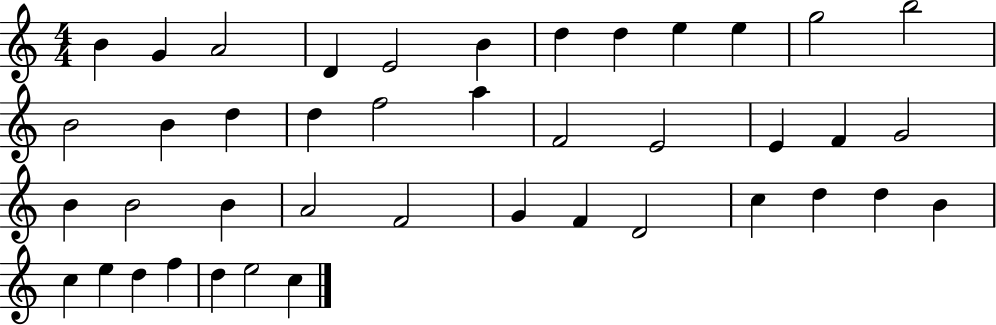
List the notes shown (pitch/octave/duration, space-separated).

B4/q G4/q A4/h D4/q E4/h B4/q D5/q D5/q E5/q E5/q G5/h B5/h B4/h B4/q D5/q D5/q F5/h A5/q F4/h E4/h E4/q F4/q G4/h B4/q B4/h B4/q A4/h F4/h G4/q F4/q D4/h C5/q D5/q D5/q B4/q C5/q E5/q D5/q F5/q D5/q E5/h C5/q